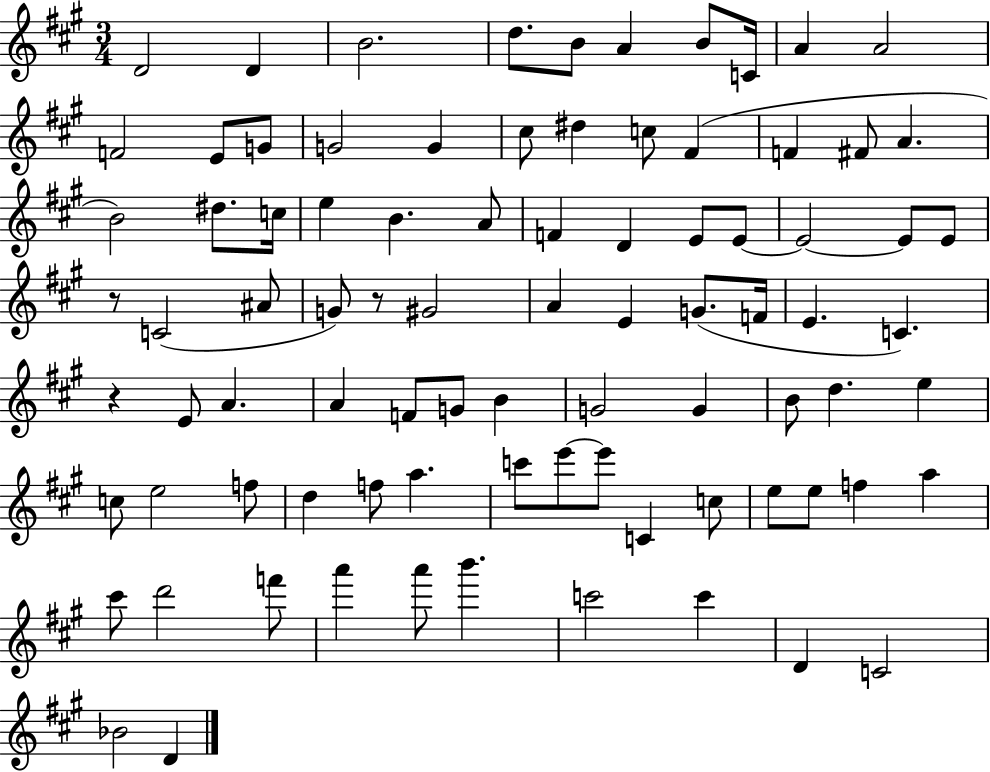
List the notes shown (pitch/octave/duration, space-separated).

D4/h D4/q B4/h. D5/e. B4/e A4/q B4/e C4/s A4/q A4/h F4/h E4/e G4/e G4/h G4/q C#5/e D#5/q C5/e F#4/q F4/q F#4/e A4/q. B4/h D#5/e. C5/s E5/q B4/q. A4/e F4/q D4/q E4/e E4/e E4/h E4/e E4/e R/e C4/h A#4/e G4/e R/e G#4/h A4/q E4/q G4/e. F4/s E4/q. C4/q. R/q E4/e A4/q. A4/q F4/e G4/e B4/q G4/h G4/q B4/e D5/q. E5/q C5/e E5/h F5/e D5/q F5/e A5/q. C6/e E6/e E6/e C4/q C5/e E5/e E5/e F5/q A5/q C#6/e D6/h F6/e A6/q A6/e B6/q. C6/h C6/q D4/q C4/h Bb4/h D4/q